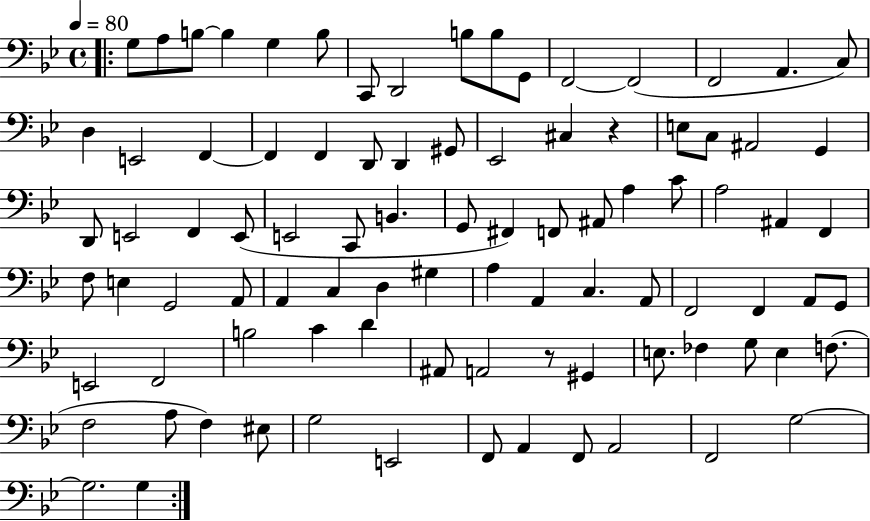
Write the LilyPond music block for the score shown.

{
  \clef bass
  \time 4/4
  \defaultTimeSignature
  \key bes \major
  \tempo 4 = 80
  \repeat volta 2 { \bar ".|:" g8 a8 b8~ b4 g4 b8 | c,8 d,2 b8 b8 g,8 | f,2~ f,2( | f,2 a,4. c8) | \break d4 e,2 f,4~ | f,4 f,4 d,8 d,4 gis,8 | ees,2 cis4 r4 | e8 c8 ais,2 g,4 | \break d,8 e,2 f,4 e,8( | e,2 c,8 b,4. | g,8 fis,4) f,8 ais,8 a4 c'8 | a2 ais,4 f,4 | \break f8 e4 g,2 a,8 | a,4 c4 d4 gis4 | a4 a,4 c4. a,8 | f,2 f,4 a,8 g,8 | \break e,2 f,2 | b2 c'4 d'4 | ais,8 a,2 r8 gis,4 | e8. fes4 g8 e4 f8.( | \break f2 a8 f4) eis8 | g2 e,2 | f,8 a,4 f,8 a,2 | f,2 g2~ | \break g2. g4 | }
}